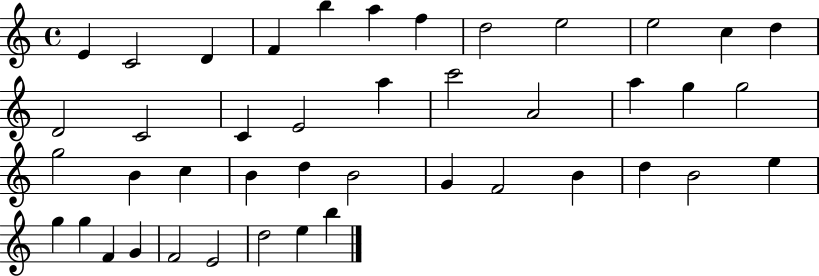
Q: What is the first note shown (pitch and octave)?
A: E4